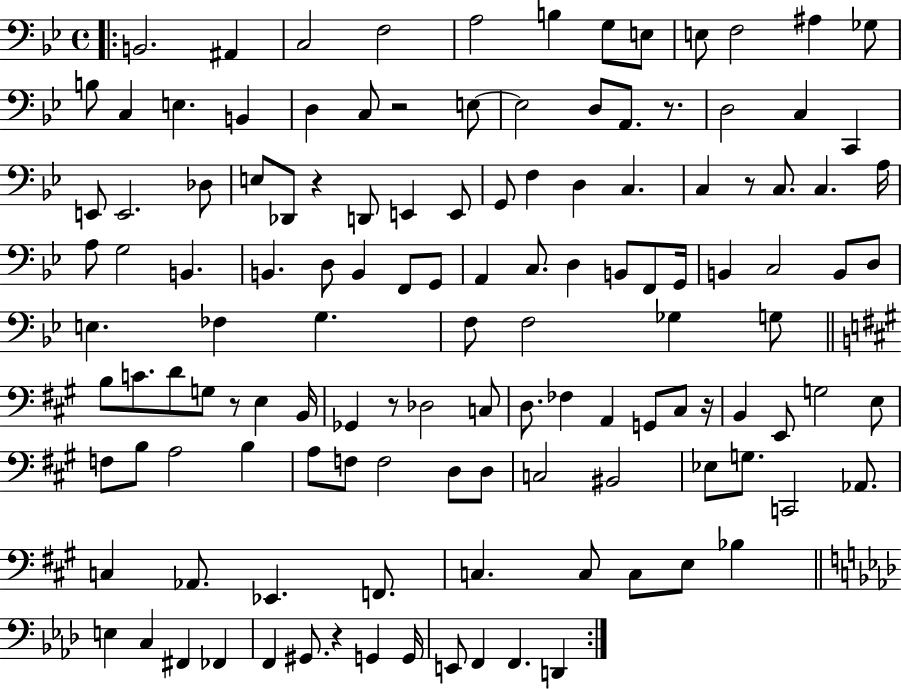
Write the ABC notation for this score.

X:1
T:
M:C
L:1/8
K:Bb clef=bass
|: =B,,6 ^A,,2 | C,4 F,4 | A,4 =B,2 G, =E, | =E, F,4 ^A,2 _G, |
=B, C,2 =E,3 =B,,2 | D,2 C, z4 =E,- | =E,4 D, A,,3/2 z3/2 | D,4 C,2 C,,2 |
=E,, =E,,6 _D, | =E, _D,, z2 =D,, =E,,2 =E,, | G,, F,2 D,2 C,3 | C,2 z C,3/2 C,3 A,/2 |
A, G,4 =B,,3 | =B,,3 D, =B,,2 F,, G,, | A,,2 C,3/2 D,2 =B,, F,, G,,/2 | =B,,2 C,4 =B,, D, |
=E,3 _F,2 G,3 | F, F,4 _G,2 =G, ||
K:A clef=bass
B, =C3/2 D =G, z E,2 B,,/2 | _G,,2 z _D,4 =C, | D,3/2 _F,2 A,,2 =G,, C, z/2 | B,,2 E,, =G,4 E, |
=F, B, A,4 B,2 | A, =F, =F,4 D, D, | =C,4 ^B,,4 | _E, =G,3/2 =C,,4 _A,,3/2 |
=C,2 _A,,3/2 _E,,3 =F,,3/2 | =C,3 =C, =C, E, _B,2 ||
K:Ab clef=bass
=E,2 C,2 ^F,,2 _F,,2 | F,,2 ^G,,3/2 z2 =G,,2 =G,,/2 | =E,, F,,2 F,,3 =D,,2 :|